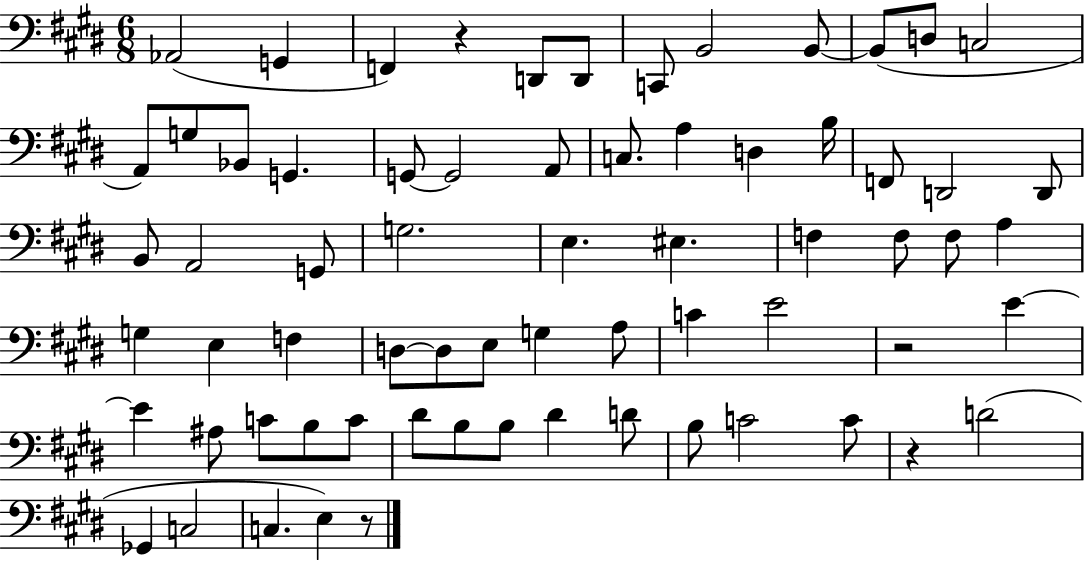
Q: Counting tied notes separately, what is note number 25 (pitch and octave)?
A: D2